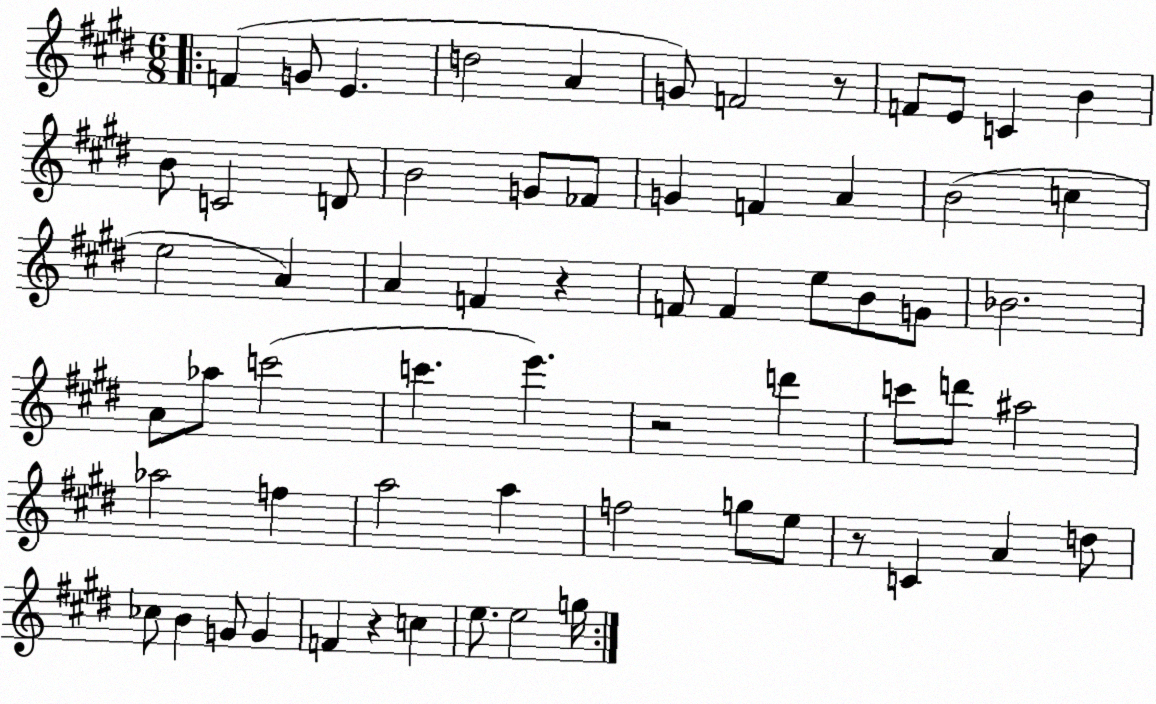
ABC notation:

X:1
T:
M:6/8
L:1/8
K:E
|: (=F2 =G E3 | =d4 A2 | =G) =F4 z | =F E =C2 B2 |
B =C4 =D | B4 =G _F | =G2 =F2 A2 | (B4 =c2 |
e4 A2) | A2 =F2 z2 | =F =F2 e B =G | _B6 |
A _a (=c'4 | =c'3 e'3) | z4 =d'2 | =c' =d' ^a4 |
_a4 =f2 | a4 a2 | =f4 =g e | z =C2 A2 =d |
_c B2 =G =G2 | =F2 z2 =c2 | e3/2 e4 =g/2 :|